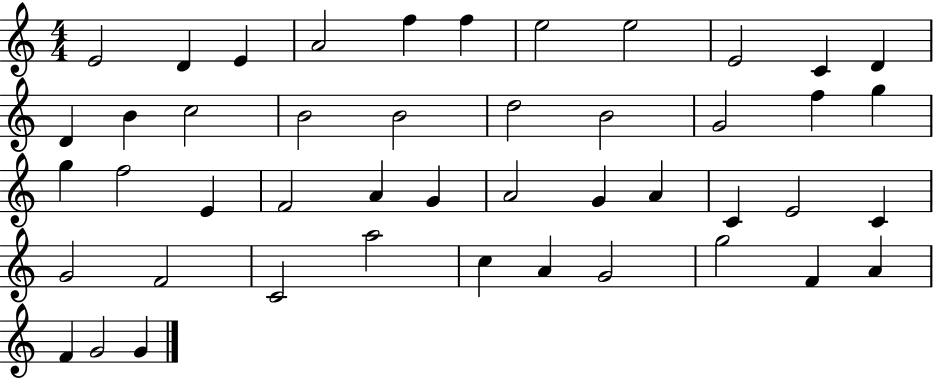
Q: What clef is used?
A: treble